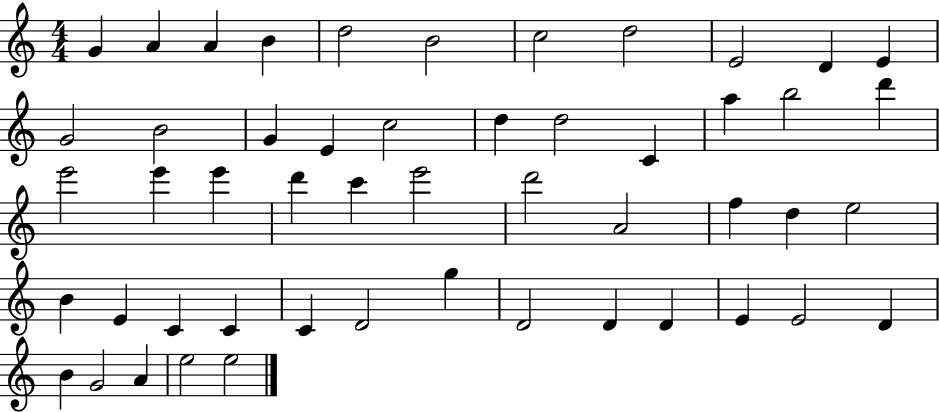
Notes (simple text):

G4/q A4/q A4/q B4/q D5/h B4/h C5/h D5/h E4/h D4/q E4/q G4/h B4/h G4/q E4/q C5/h D5/q D5/h C4/q A5/q B5/h D6/q E6/h E6/q E6/q D6/q C6/q E6/h D6/h A4/h F5/q D5/q E5/h B4/q E4/q C4/q C4/q C4/q D4/h G5/q D4/h D4/q D4/q E4/q E4/h D4/q B4/q G4/h A4/q E5/h E5/h